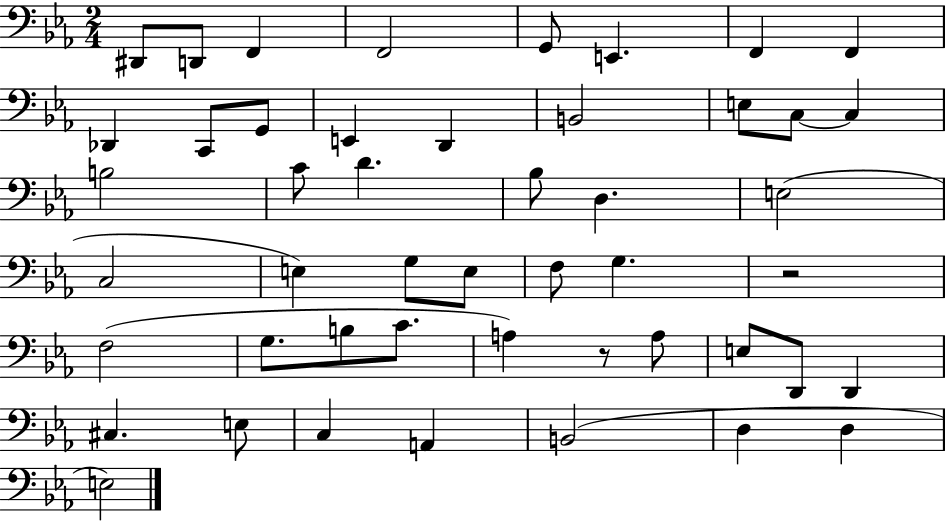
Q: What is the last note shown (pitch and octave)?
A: E3